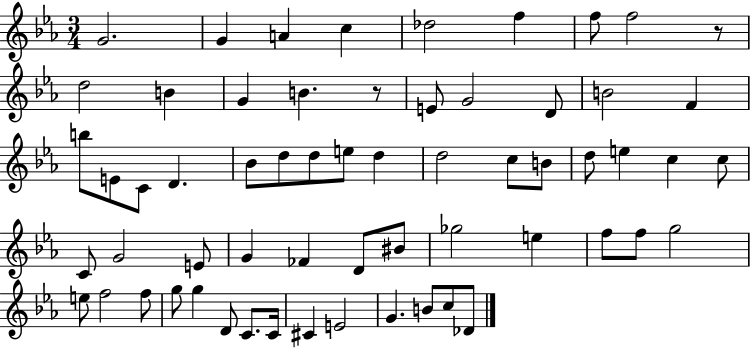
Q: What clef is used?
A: treble